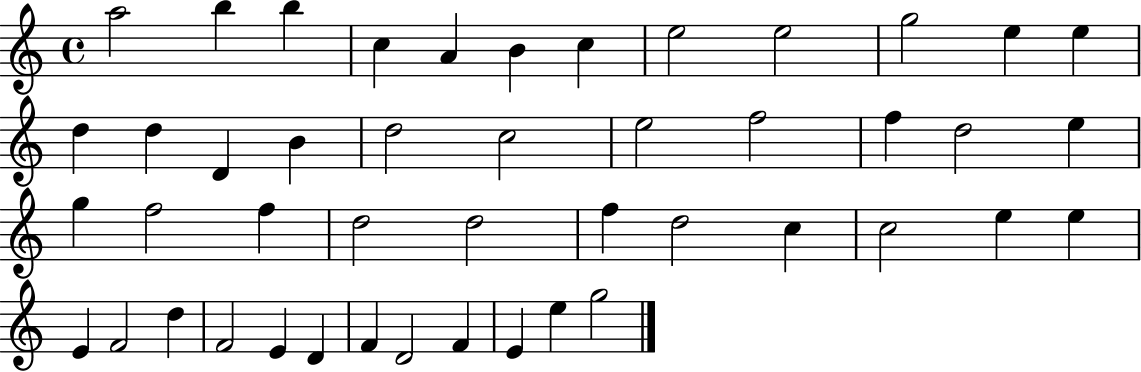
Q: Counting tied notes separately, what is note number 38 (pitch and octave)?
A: F4